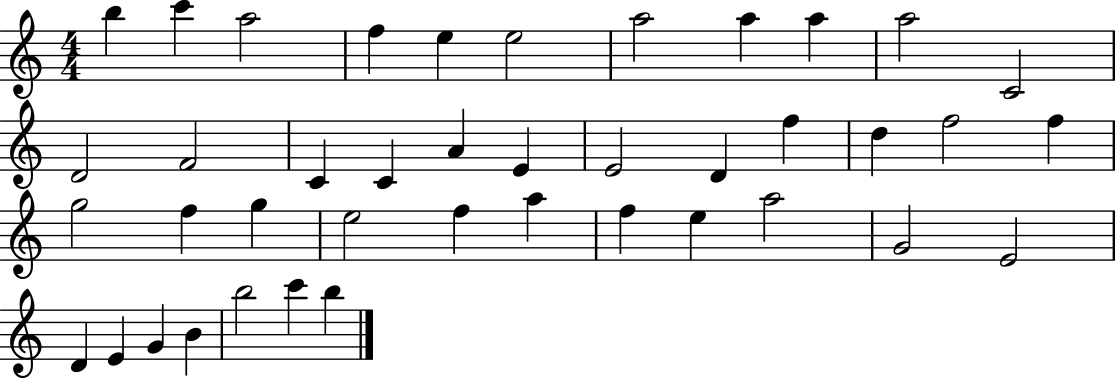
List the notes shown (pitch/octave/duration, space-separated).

B5/q C6/q A5/h F5/q E5/q E5/h A5/h A5/q A5/q A5/h C4/h D4/h F4/h C4/q C4/q A4/q E4/q E4/h D4/q F5/q D5/q F5/h F5/q G5/h F5/q G5/q E5/h F5/q A5/q F5/q E5/q A5/h G4/h E4/h D4/q E4/q G4/q B4/q B5/h C6/q B5/q